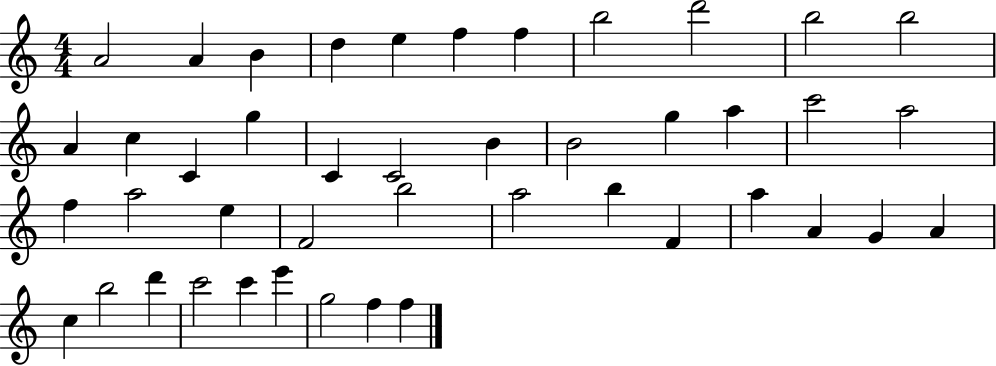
{
  \clef treble
  \numericTimeSignature
  \time 4/4
  \key c \major
  a'2 a'4 b'4 | d''4 e''4 f''4 f''4 | b''2 d'''2 | b''2 b''2 | \break a'4 c''4 c'4 g''4 | c'4 c'2 b'4 | b'2 g''4 a''4 | c'''2 a''2 | \break f''4 a''2 e''4 | f'2 b''2 | a''2 b''4 f'4 | a''4 a'4 g'4 a'4 | \break c''4 b''2 d'''4 | c'''2 c'''4 e'''4 | g''2 f''4 f''4 | \bar "|."
}